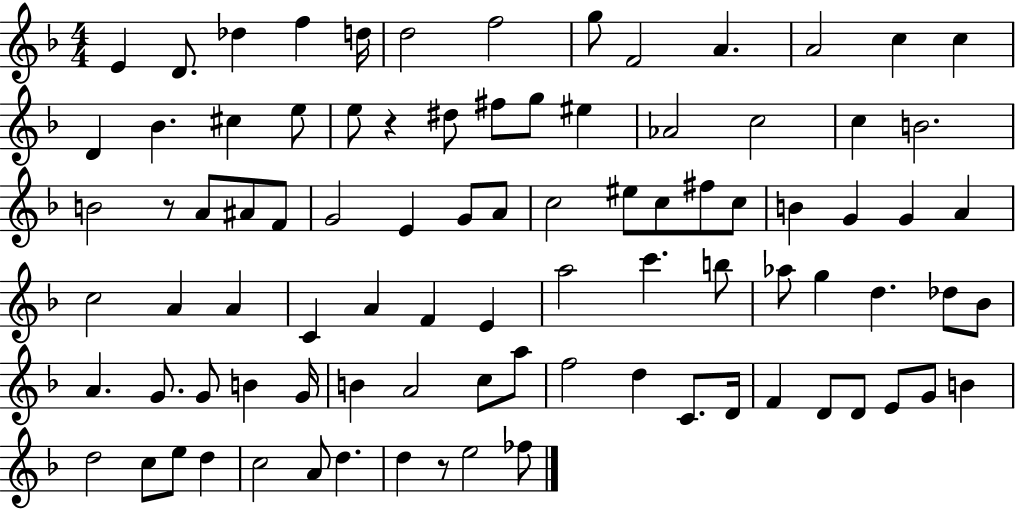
{
  \clef treble
  \numericTimeSignature
  \time 4/4
  \key f \major
  e'4 d'8. des''4 f''4 d''16 | d''2 f''2 | g''8 f'2 a'4. | a'2 c''4 c''4 | \break d'4 bes'4. cis''4 e''8 | e''8 r4 dis''8 fis''8 g''8 eis''4 | aes'2 c''2 | c''4 b'2. | \break b'2 r8 a'8 ais'8 f'8 | g'2 e'4 g'8 a'8 | c''2 eis''8 c''8 fis''8 c''8 | b'4 g'4 g'4 a'4 | \break c''2 a'4 a'4 | c'4 a'4 f'4 e'4 | a''2 c'''4. b''8 | aes''8 g''4 d''4. des''8 bes'8 | \break a'4. g'8. g'8 b'4 g'16 | b'4 a'2 c''8 a''8 | f''2 d''4 c'8. d'16 | f'4 d'8 d'8 e'8 g'8 b'4 | \break d''2 c''8 e''8 d''4 | c''2 a'8 d''4. | d''4 r8 e''2 fes''8 | \bar "|."
}